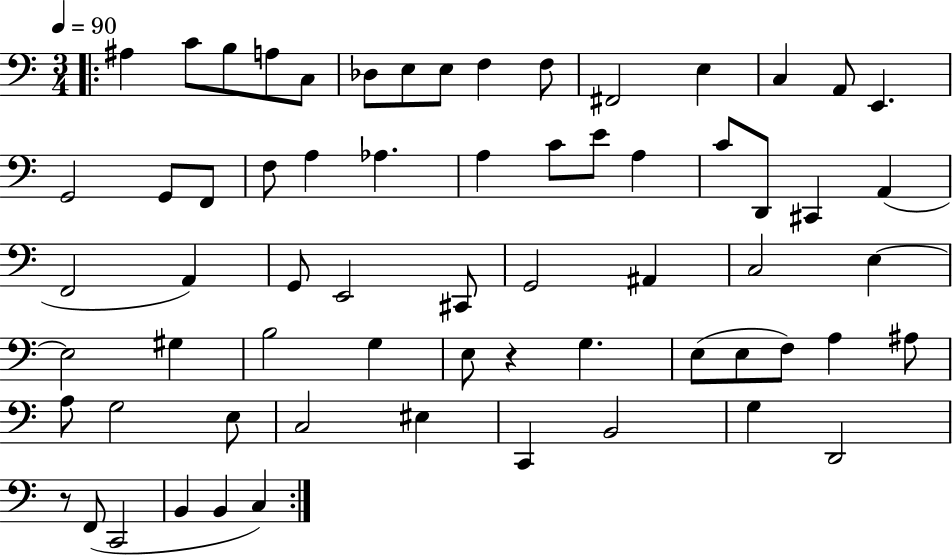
X:1
T:
M:3/4
L:1/8
Q:1/4=90
K:C clef=bass
|: ^A,2 C B, =A, C, | _D, E, E, F,2 F, | ^F,,4 E,2 | C,2 A,, E,,3 |
G,,4 G,, F,, | F, A,2 _A,3 | A,2 C E A,2 | C D,, ^C,,2 (A,,2 |
F,,4 A,,2) | G,, E,,4 ^C,, | G,,4 ^A,,2 | C,4 E,2- |
E,4 ^G,2 | B,4 G,2 | E, z2 G,3 | (E, E, F,) A,2 ^A, |
A, G,4 E, | C,4 ^E,2 | C,,2 B,,4 | G,2 D,,4 |
z (F,, C,,4 | B,,2 B,,2 C,2) :|